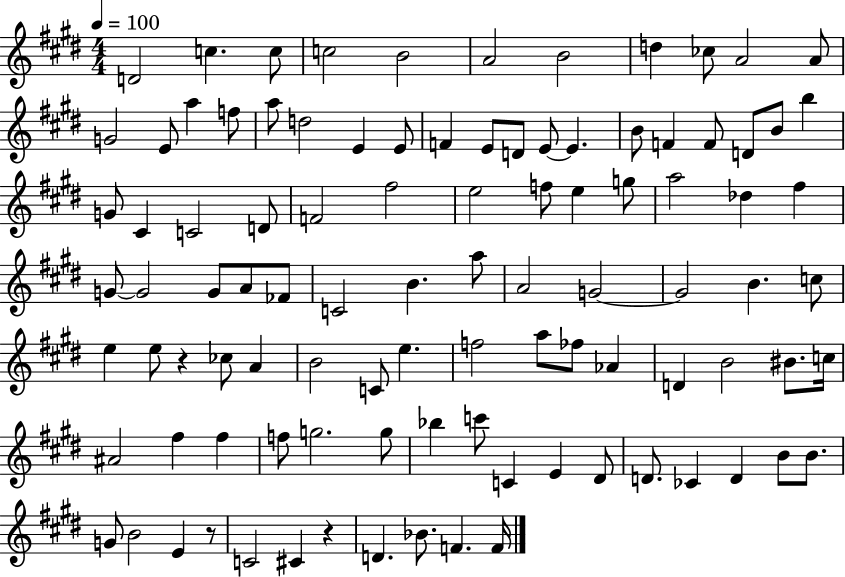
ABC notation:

X:1
T:
M:4/4
L:1/8
Q:1/4=100
K:E
=D4 =c3 =c | =c4 B4 | A4 B4 | =d2 _c A4 A |
=G4 E a2 =f | a =d4 E2 E | =F2 E =D E- E3 | B =F2 =F =D B b2 |
=G C2 =C4 =D | =F4 ^f4 | e4 =f e2 =g | a4 _d2 f2 |
=G- =G4 =G A _F | =C4 B3 a | A4 =G4- | =G4 B3 =c |
e2 e z2 _c A2 | B4 =C e3 | =f4 a _f _A2 | =D2 B4 ^B3/2 =c/2 |
^A4 f2 f2 | =f =g6 =g | _b2 =c' =C2 E2 D | =D3/2 _C2 =D2 B B3/2 |
=G B4 E2 z | =C4 ^C2 z2 | =D3 _B3/2 =F3 =F/2 |]